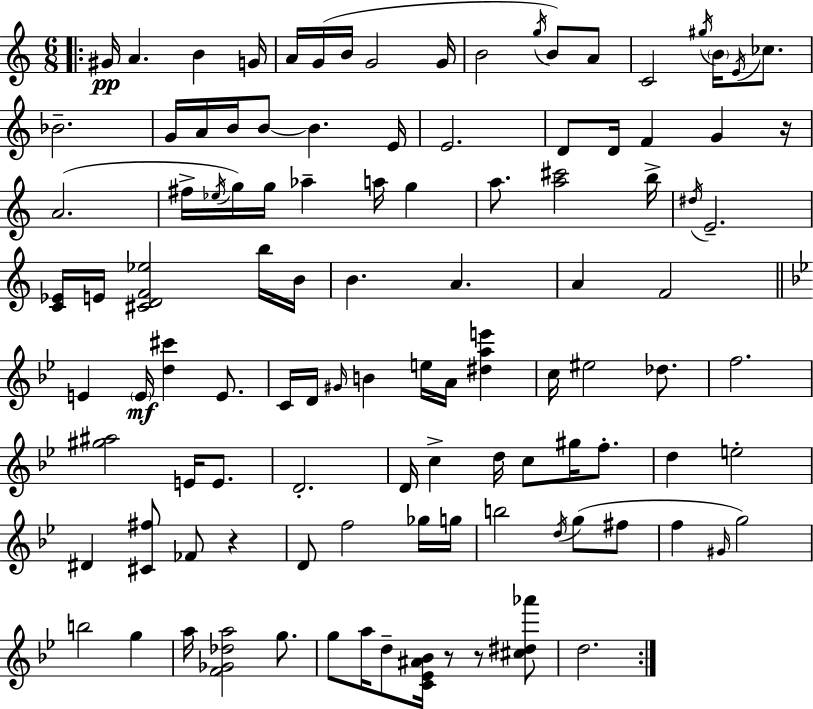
G#4/s A4/q. B4/q G4/s A4/s G4/s B4/s G4/h G4/s B4/h {G5/s} B4/e A4/e C4/h {G#5/s} B4/s {E4/s} Cb5/e. Bb4/h. G4/s A4/s B4/s B4/e B4/q. E4/s E4/h. D4/e D4/s F4/q G4/q R/s A4/h. F#5/s {Eb5/s} G5/s G5/s Ab5/q A5/s G5/q A5/e. [A5,C#6]/h B5/s {D#5/s} E4/h. [C4,Eb4]/s E4/s [C#4,D4,F4,Eb5]/h B5/s B4/s B4/q. A4/q. A4/q F4/h E4/q E4/s [D5,C#6]/q E4/e. C4/s D4/s {G#4/s} B4/q E5/s A4/s [D#5,A5,E6]/q C5/s E#5/h Db5/e. F5/h. [G#5,A#5]/h E4/s E4/e. D4/h. D4/s C5/q D5/s C5/e G#5/s F5/e. D5/q E5/h D#4/q [C#4,F#5]/e Fb4/e R/q D4/e F5/h Gb5/s G5/s B5/h {D5/s} G5/e F#5/e F5/q {G#4/s} G5/h B5/h G5/q A5/s [F4,Gb4,Db5,A5]/h G5/e. G5/e A5/s D5/e [C4,Eb4,A#4,Bb4]/s R/e R/e [C#5,D#5,Ab6]/e D5/h.